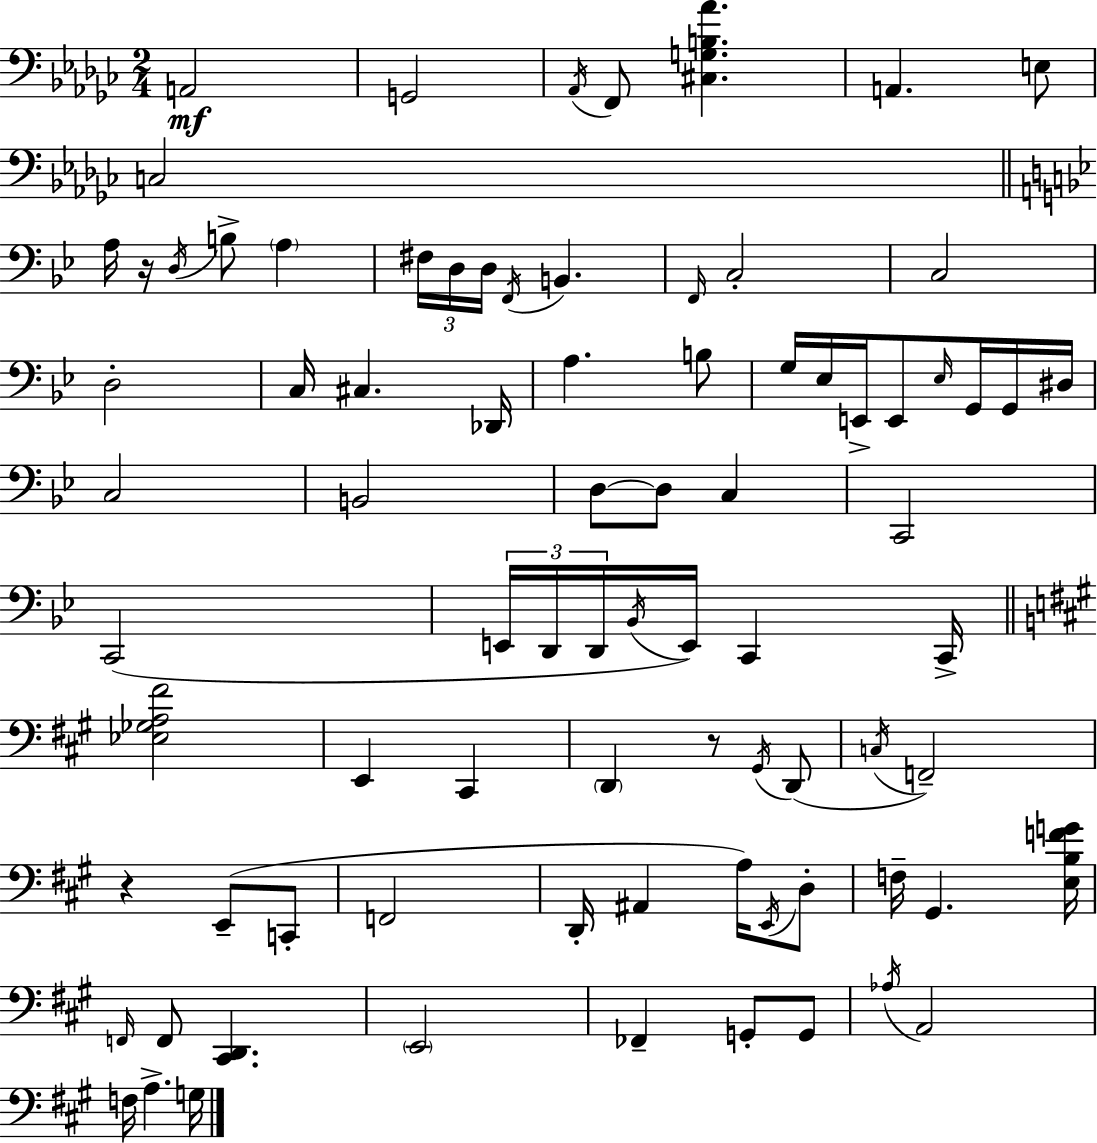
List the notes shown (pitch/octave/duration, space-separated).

A2/h G2/h {Ab2/s} F2/e [C#3,G3,B3,Ab4]/q. A2/q. E3/e C3/h A3/s R/s {D3/s} B3/e A3/q 3(F#3/s D3/s D3/s) {F2/s} B2/q. {F2/s} C3/h C3/h D3/h C3/s C#3/q. Db2/s A3/q. B3/e G3/s Eb3/s E2/s E2/e {Eb3/s} G2/s G2/s D#3/s C3/h B2/h D3/e D3/e C3/q C2/h C2/h 3(E2/s D2/s D2/s) {Bb2/s} E2/s C2/q C2/s [Eb3,Gb3,A3,F#4]/h E2/q C#2/q D2/q R/e {G#2/s} D2/e {C3/s} F2/h R/q E2/e C2/e F2/h D2/s A#2/q A3/s {E2/s} D3/e F3/s G#2/q. [E3,B3,F4,G4]/s {F2/s} F2/e [C#2,D2]/q. E2/h Fb2/q G2/e G2/e {Ab3/s} A2/h F3/s A3/q. G3/s